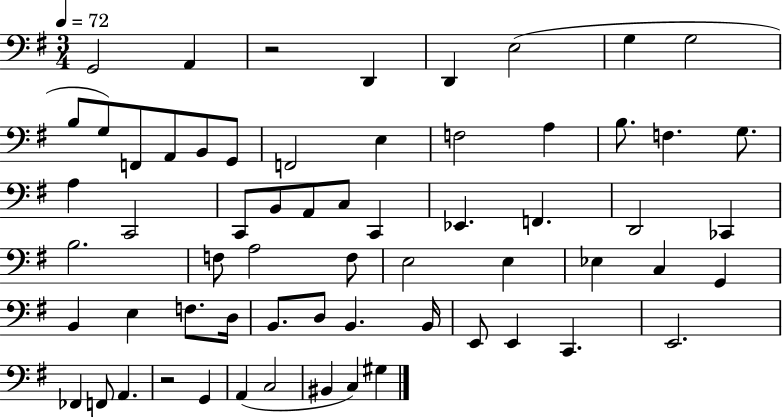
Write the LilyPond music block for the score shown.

{
  \clef bass
  \numericTimeSignature
  \time 3/4
  \key g \major
  \tempo 4 = 72
  g,2 a,4 | r2 d,4 | d,4 e2( | g4 g2 | \break b8 g8) f,8 a,8 b,8 g,8 | f,2 e4 | f2 a4 | b8. f4. g8. | \break a4 c,2 | c,8 b,8 a,8 c8 c,4 | ees,4. f,4. | d,2 ces,4 | \break b2. | f8 a2 f8 | e2 e4 | ees4 c4 g,4 | \break b,4 e4 f8. d16 | b,8. d8 b,4. b,16 | e,8 e,4 c,4. | e,2. | \break fes,4 f,8 a,4. | r2 g,4 | a,4( c2 | bis,4 c4) gis4 | \break \bar "|."
}